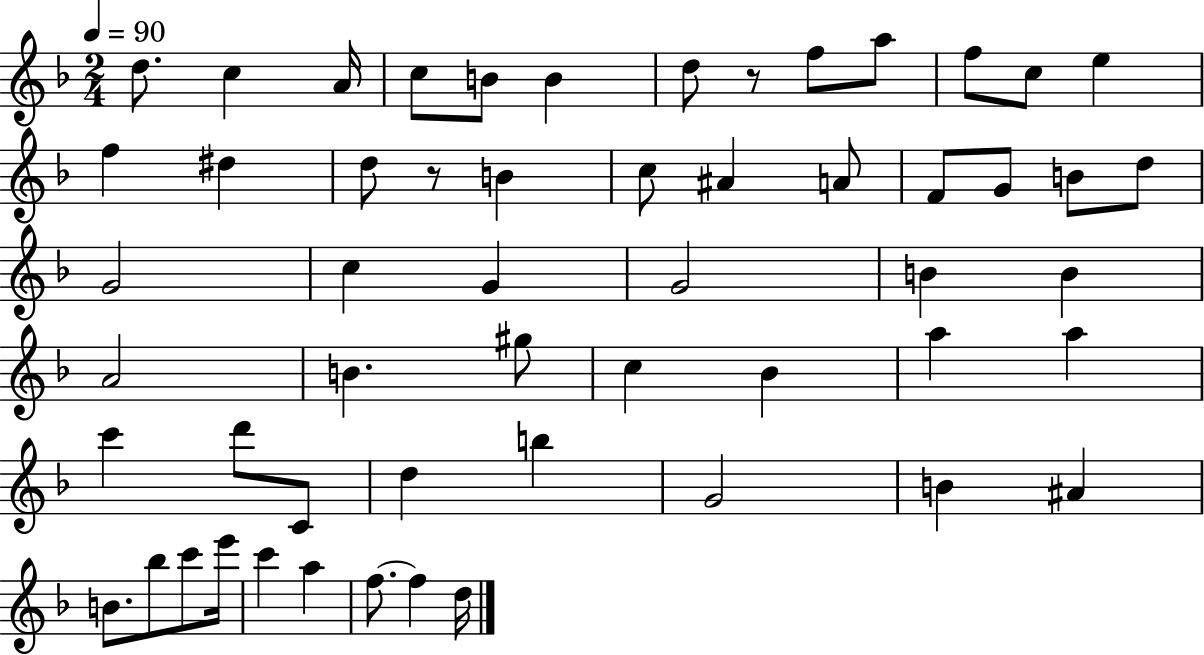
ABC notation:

X:1
T:
M:2/4
L:1/8
Q:1/4=90
K:F
d3/2 c2 A/2 | c =B =B2 | d z f a | f c e2 |
f2 ^d2 | d z =B2 | c ^A2 =A | F G =B d |
G4 | c2 G2 | G4 | =B2 =B2 |
A4 | =B3 ^g | c2 B2 | a2 a2 |
c'2 d' C | d2 =b2 | G4 | =B2 ^A2 |
=B3/2 _b c' e'/2 | c'2 a2 | f3/2- f2 d/2 |]